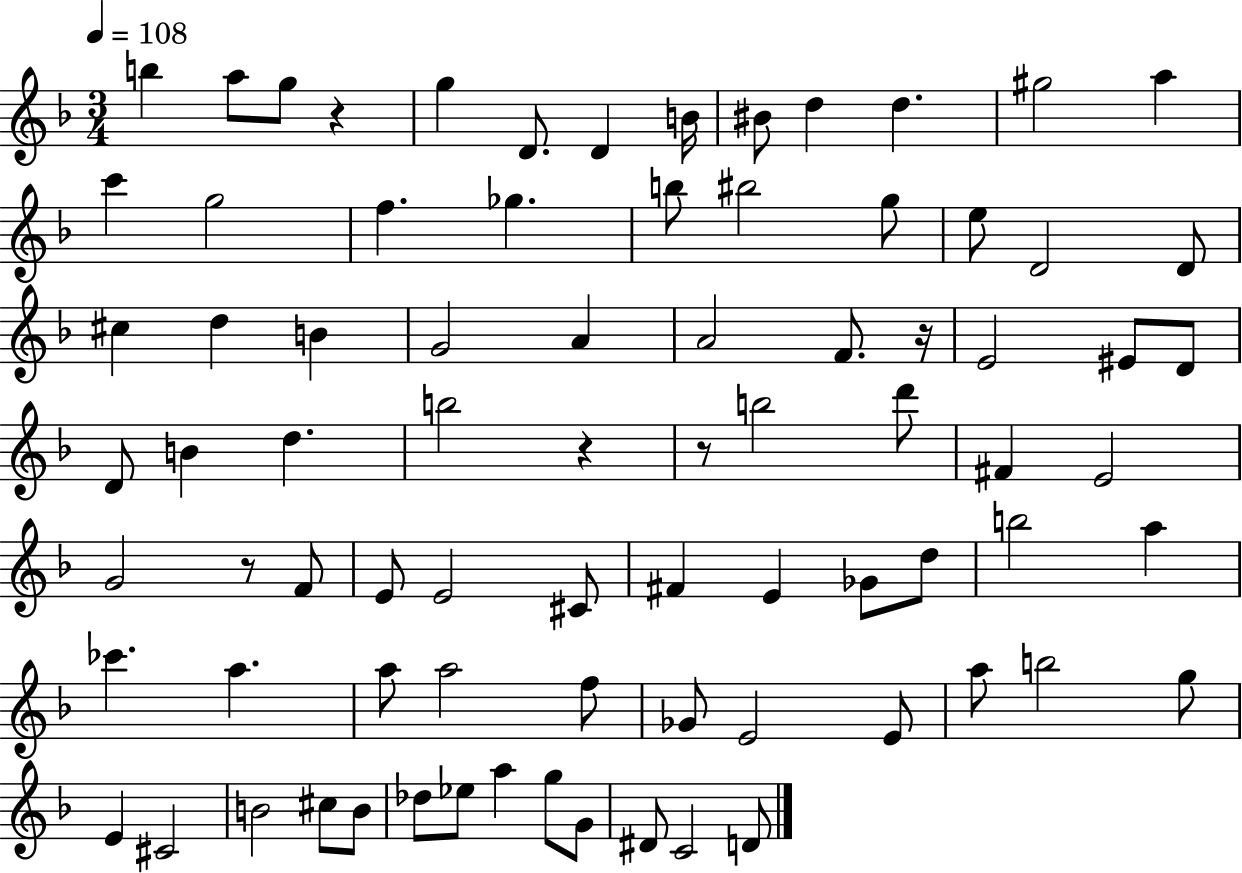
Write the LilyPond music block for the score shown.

{
  \clef treble
  \numericTimeSignature
  \time 3/4
  \key f \major
  \tempo 4 = 108
  b''4 a''8 g''8 r4 | g''4 d'8. d'4 b'16 | bis'8 d''4 d''4. | gis''2 a''4 | \break c'''4 g''2 | f''4. ges''4. | b''8 bis''2 g''8 | e''8 d'2 d'8 | \break cis''4 d''4 b'4 | g'2 a'4 | a'2 f'8. r16 | e'2 eis'8 d'8 | \break d'8 b'4 d''4. | b''2 r4 | r8 b''2 d'''8 | fis'4 e'2 | \break g'2 r8 f'8 | e'8 e'2 cis'8 | fis'4 e'4 ges'8 d''8 | b''2 a''4 | \break ces'''4. a''4. | a''8 a''2 f''8 | ges'8 e'2 e'8 | a''8 b''2 g''8 | \break e'4 cis'2 | b'2 cis''8 b'8 | des''8 ees''8 a''4 g''8 g'8 | dis'8 c'2 d'8 | \break \bar "|."
}